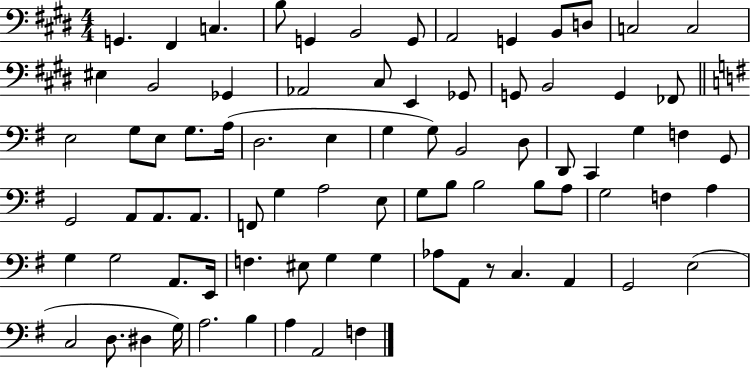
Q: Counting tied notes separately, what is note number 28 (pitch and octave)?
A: G3